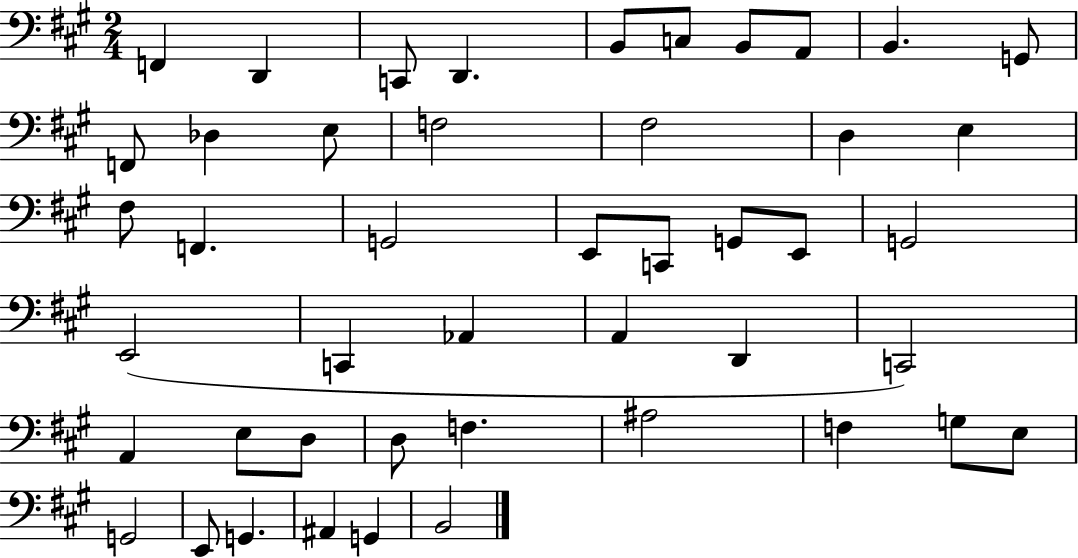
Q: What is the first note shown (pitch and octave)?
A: F2